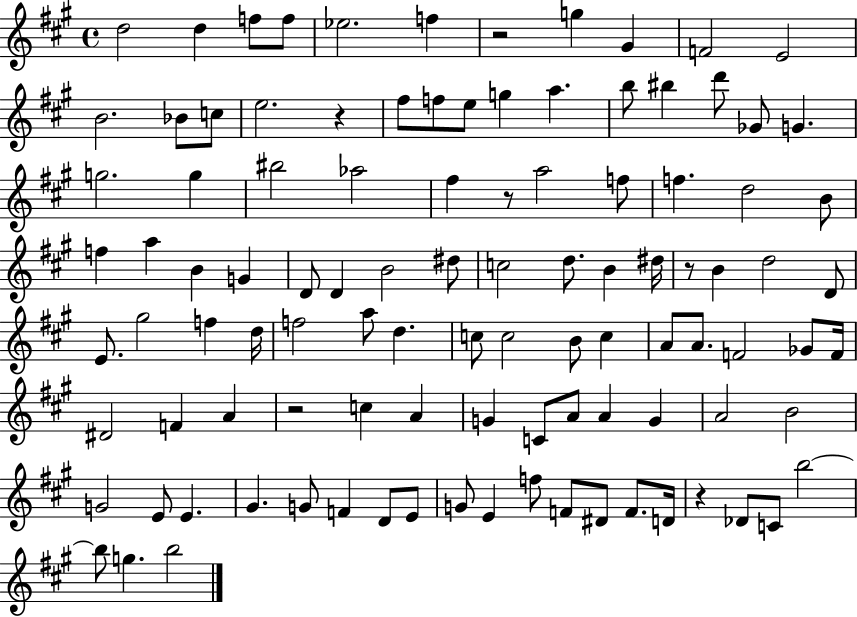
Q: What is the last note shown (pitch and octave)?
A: B5